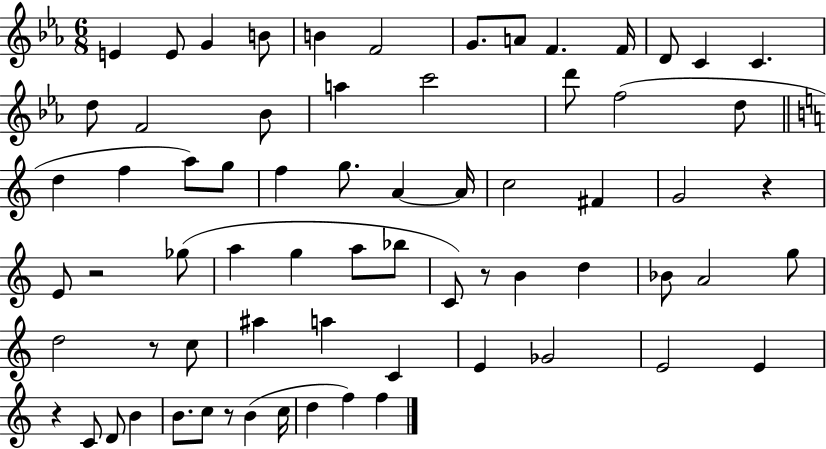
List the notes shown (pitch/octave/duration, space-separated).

E4/q E4/e G4/q B4/e B4/q F4/h G4/e. A4/e F4/q. F4/s D4/e C4/q C4/q. D5/e F4/h Bb4/e A5/q C6/h D6/e F5/h D5/e D5/q F5/q A5/e G5/e F5/q G5/e. A4/q A4/s C5/h F#4/q G4/h R/q E4/e R/h Gb5/e A5/q G5/q A5/e Bb5/e C4/e R/e B4/q D5/q Bb4/e A4/h G5/e D5/h R/e C5/e A#5/q A5/q C4/q E4/q Gb4/h E4/h E4/q R/q C4/e D4/e B4/q B4/e. C5/e R/e B4/q C5/s D5/q F5/q F5/q